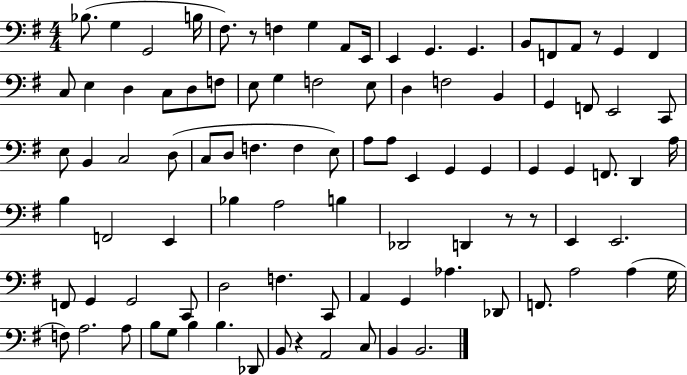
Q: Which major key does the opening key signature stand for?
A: G major